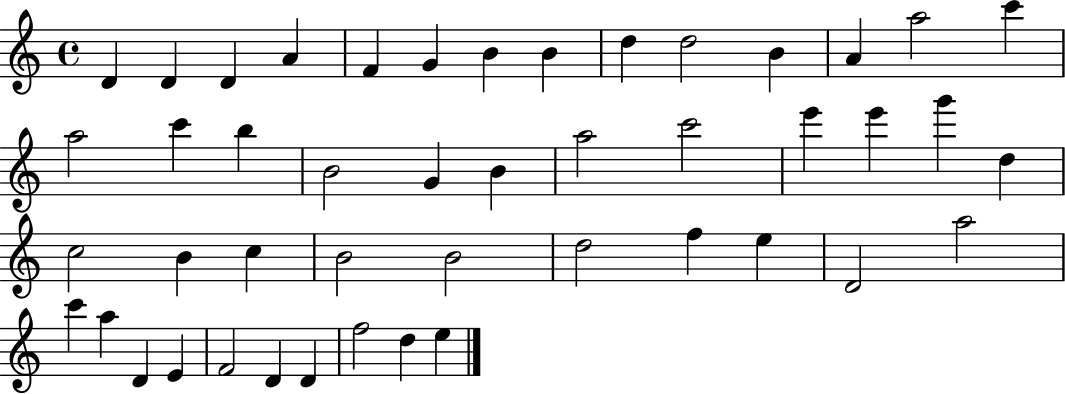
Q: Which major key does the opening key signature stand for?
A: C major